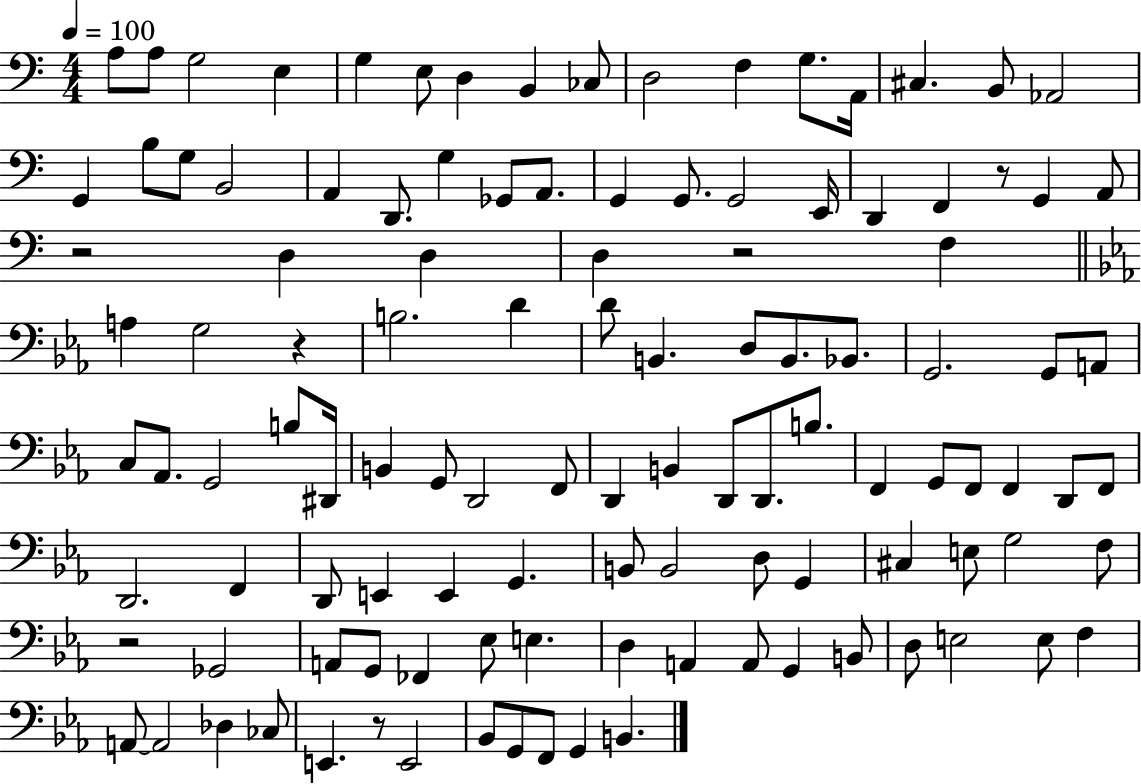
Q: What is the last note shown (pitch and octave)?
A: B2